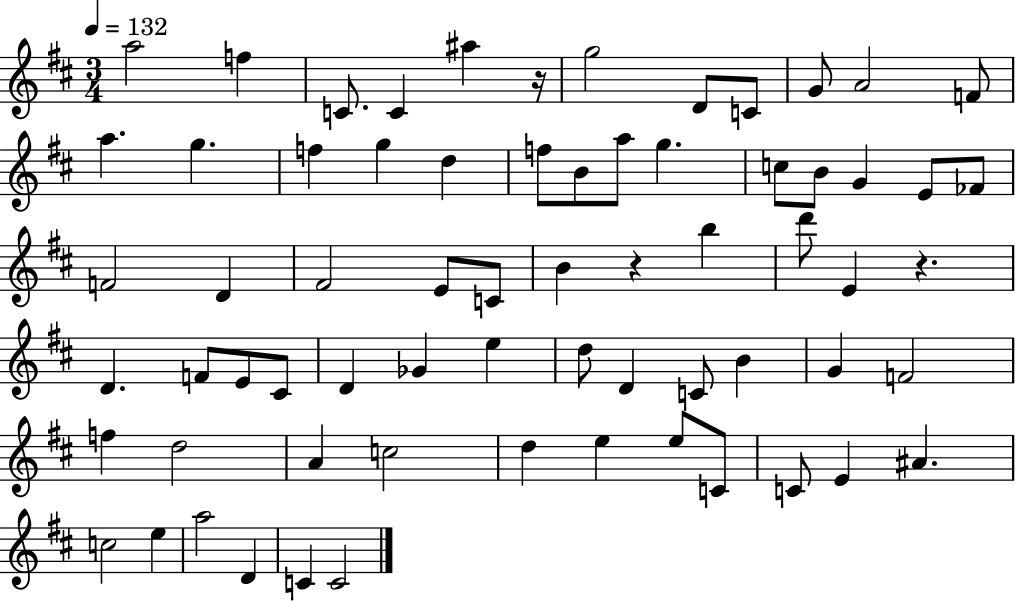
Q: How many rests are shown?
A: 3